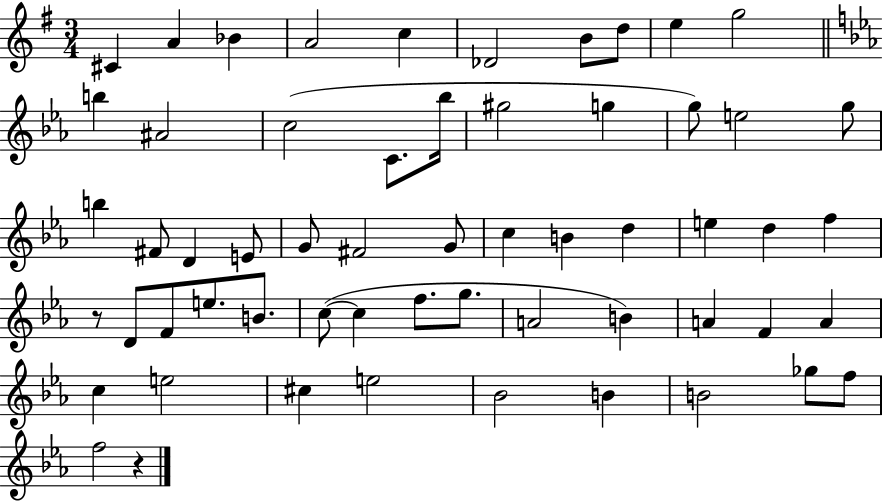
C#4/q A4/q Bb4/q A4/h C5/q Db4/h B4/e D5/e E5/q G5/h B5/q A#4/h C5/h C4/e. Bb5/s G#5/h G5/q G5/e E5/h G5/e B5/q F#4/e D4/q E4/e G4/e F#4/h G4/e C5/q B4/q D5/q E5/q D5/q F5/q R/e D4/e F4/e E5/e. B4/e. C5/e C5/q F5/e. G5/e. A4/h B4/q A4/q F4/q A4/q C5/q E5/h C#5/q E5/h Bb4/h B4/q B4/h Gb5/e F5/e F5/h R/q